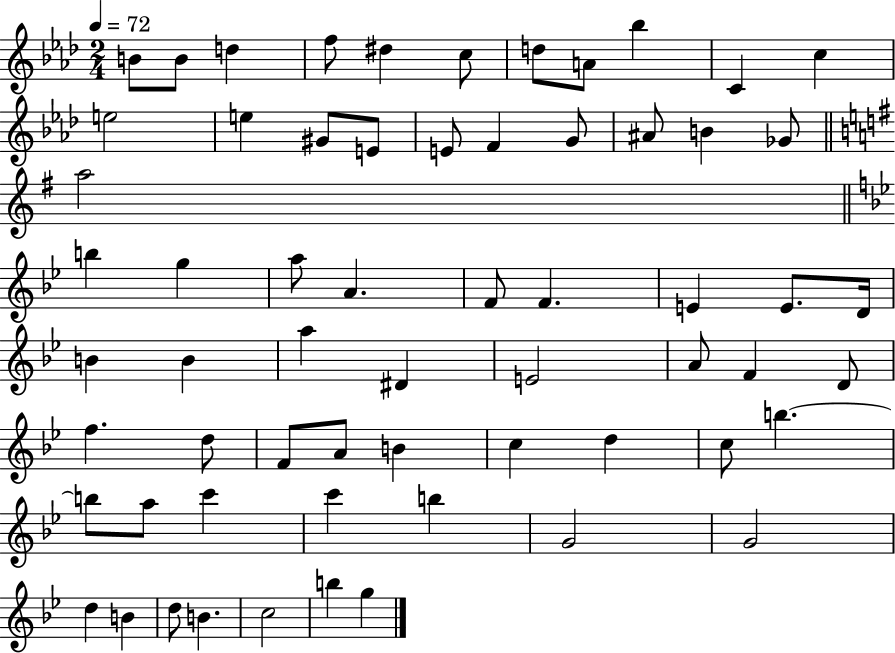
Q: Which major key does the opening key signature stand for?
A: Ab major